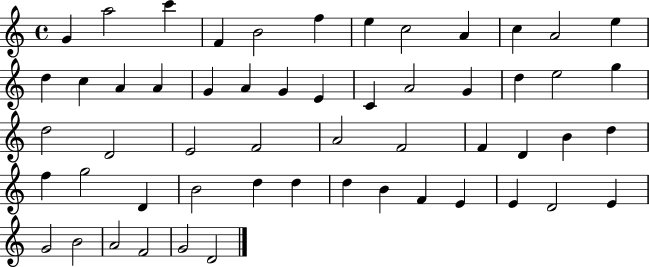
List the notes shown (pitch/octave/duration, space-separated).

G4/q A5/h C6/q F4/q B4/h F5/q E5/q C5/h A4/q C5/q A4/h E5/q D5/q C5/q A4/q A4/q G4/q A4/q G4/q E4/q C4/q A4/h G4/q D5/q E5/h G5/q D5/h D4/h E4/h F4/h A4/h F4/h F4/q D4/q B4/q D5/q F5/q G5/h D4/q B4/h D5/q D5/q D5/q B4/q F4/q E4/q E4/q D4/h E4/q G4/h B4/h A4/h F4/h G4/h D4/h